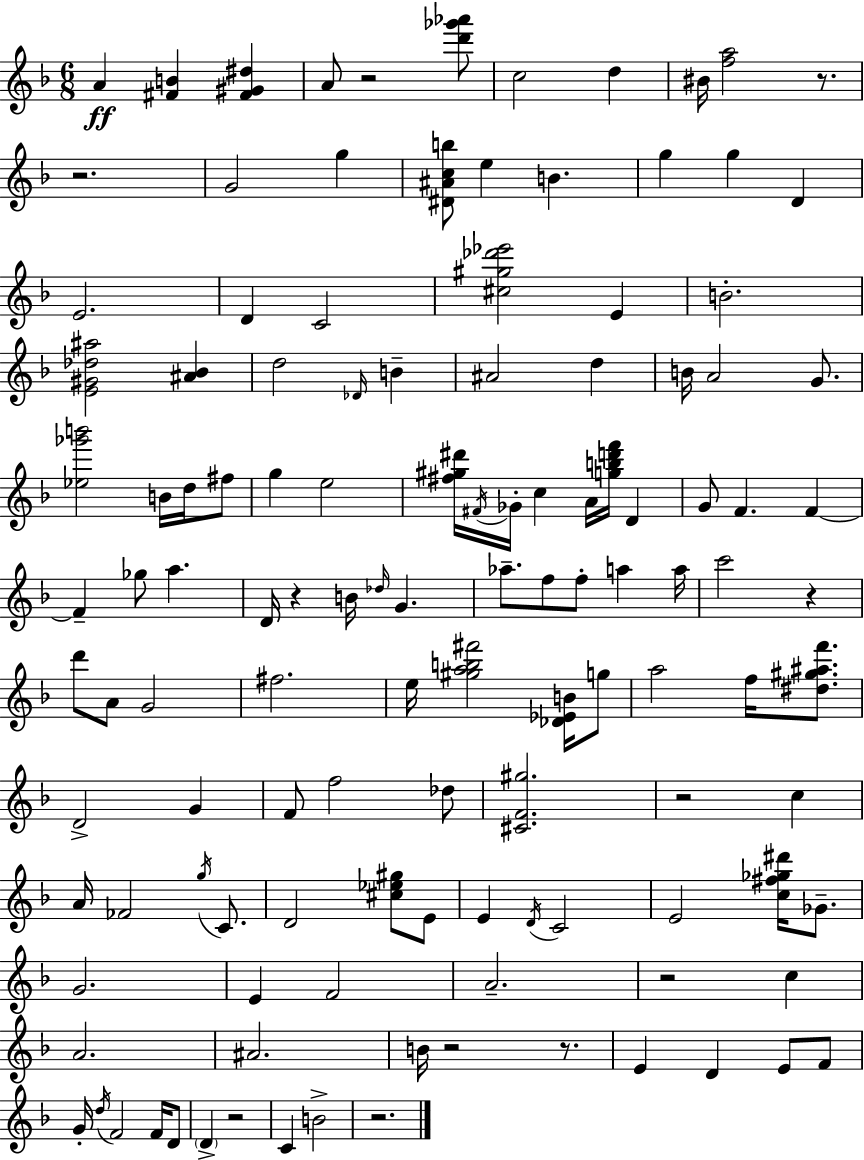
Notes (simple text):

A4/q [F#4,B4]/q [F#4,G#4,D#5]/q A4/e R/h [D6,Gb6,Ab6]/e C5/h D5/q B#4/s [F5,A5]/h R/e. R/h. G4/h G5/q [D#4,A#4,C5,B5]/e E5/q B4/q. G5/q G5/q D4/q E4/h. D4/q C4/h [C#5,G#5,Db6,Eb6]/h E4/q B4/h. [E4,G#4,Db5,A#5]/h [A#4,Bb4]/q D5/h {Db4/s} B4/q A#4/h D5/q B4/s A4/h G4/e. [Eb5,Gb6,B6]/h B4/s D5/s F#5/e G5/q E5/h [F#5,G#5,D#6]/s {F#4/s} Gb4/s C5/q A4/s [G5,B5,D6,F6]/s D4/q G4/e F4/q. F4/q F4/q Gb5/e A5/q. D4/s R/q B4/s {Db5/s} G4/q. Ab5/e. F5/e F5/e A5/q A5/s C6/h R/q D6/e A4/e G4/h F#5/h. E5/s [G#5,A5,B5,F#6]/h [Db4,Eb4,B4]/s G5/e A5/h F5/s [D#5,G#5,A#5,F6]/e. D4/h G4/q F4/e F5/h Db5/e [C#4,F4,G#5]/h. R/h C5/q A4/s Fb4/h {G5/s} C4/e. D4/h [C#5,Eb5,G#5]/e E4/e E4/q {D4/s} C4/h E4/h [C5,F#5,Gb5,D#6]/s Gb4/e. G4/h. E4/q F4/h A4/h. R/h C5/q A4/h. A#4/h. B4/s R/h R/e. E4/q D4/q E4/e F4/e G4/s {D5/s} F4/h F4/s D4/e D4/q R/h C4/q B4/h R/h.